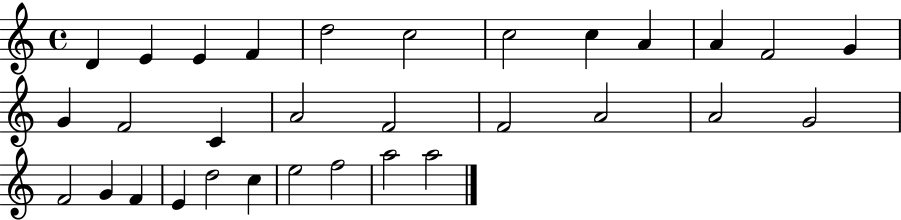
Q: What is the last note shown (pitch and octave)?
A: A5